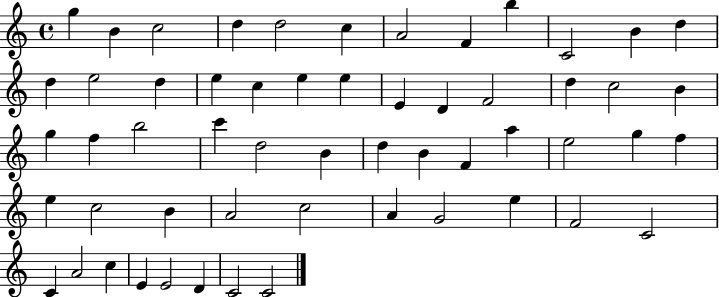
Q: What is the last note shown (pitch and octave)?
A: C4